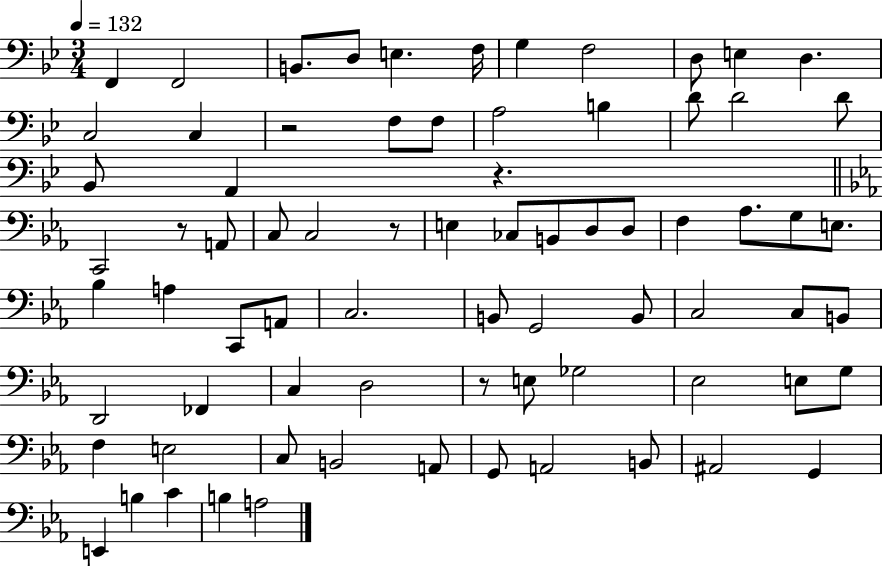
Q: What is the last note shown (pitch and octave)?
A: A3